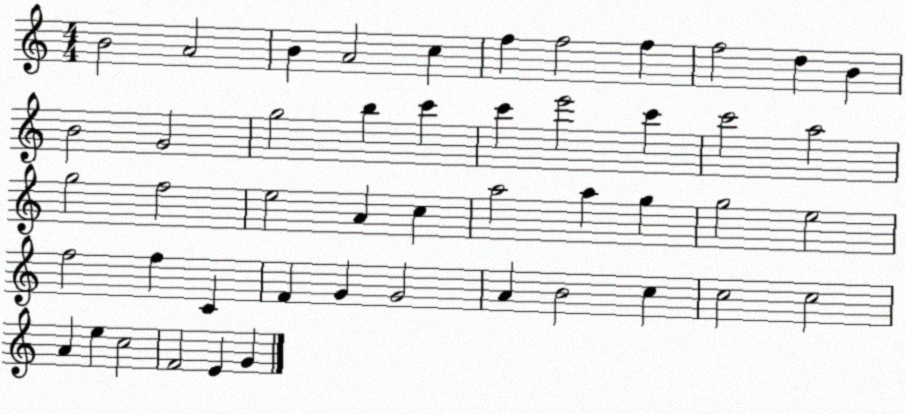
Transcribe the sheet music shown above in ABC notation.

X:1
T:
M:4/4
L:1/8
K:C
B4 A4 | B2 A4 c2 | f2 f4 f2 | f4 d2 B2 |
B4 G4 | g4 b2 c'2 | c'2 e'4 c'2 | c'4 a4 |
g4 f4 | e4 A2 c2 | a4 a2 g2 | g4 e4 |
f4 f2 C2 | F2 G2 G4 | A2 B4 c2 | c4 c4 |
A2 e2 c4 | F4 E2 G2 |]